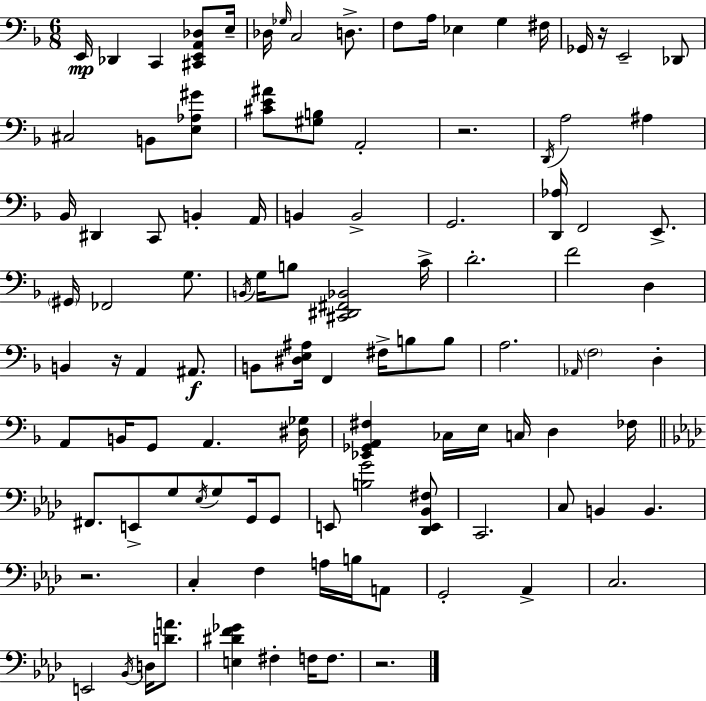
E2/s Db2/q C2/q [C#2,E2,A2,Db3]/e E3/s Db3/s {Gb3/s} C3/h D3/e. F3/e A3/s Eb3/q G3/q F#3/s Gb2/s R/s E2/h Db2/e C#3/h B2/e [E3,Ab3,G#4]/e [C#4,E4,A#4]/e [G#3,B3]/e A2/h R/h. {D2/s} A3/h A#3/q Bb2/s D#2/q C2/e B2/q A2/s B2/q B2/h G2/h. [D2,Ab3]/s F2/h E2/e. G#2/s Fb2/h G3/e. {B2/s} G3/s B3/e [C#2,D#2,F#2,Bb2]/h C4/s D4/h. F4/h D3/q B2/q R/s A2/q A#2/e. B2/e [D#3,E3,A#3]/s F2/q F#3/s B3/e B3/e A3/h. {Ab2/s} F3/h D3/q A2/e B2/s G2/e A2/q. [D#3,Gb3]/s [Eb2,Gb2,A2,F#3]/q Cb3/s E3/s C3/s D3/q Fb3/s F#2/e. E2/e G3/e {Eb3/s} G3/e G2/s G2/e E2/e [B3,G4]/h [Db2,E2,Bb2,F#3]/e C2/h. C3/e B2/q B2/q. R/h. C3/q F3/q A3/s B3/s A2/e G2/h Ab2/q C3/h. E2/h {Bb2/s} D3/s [D4,A4]/e. [E3,D#4,F4,Gb4]/q F#3/q F3/s F3/e. R/h.